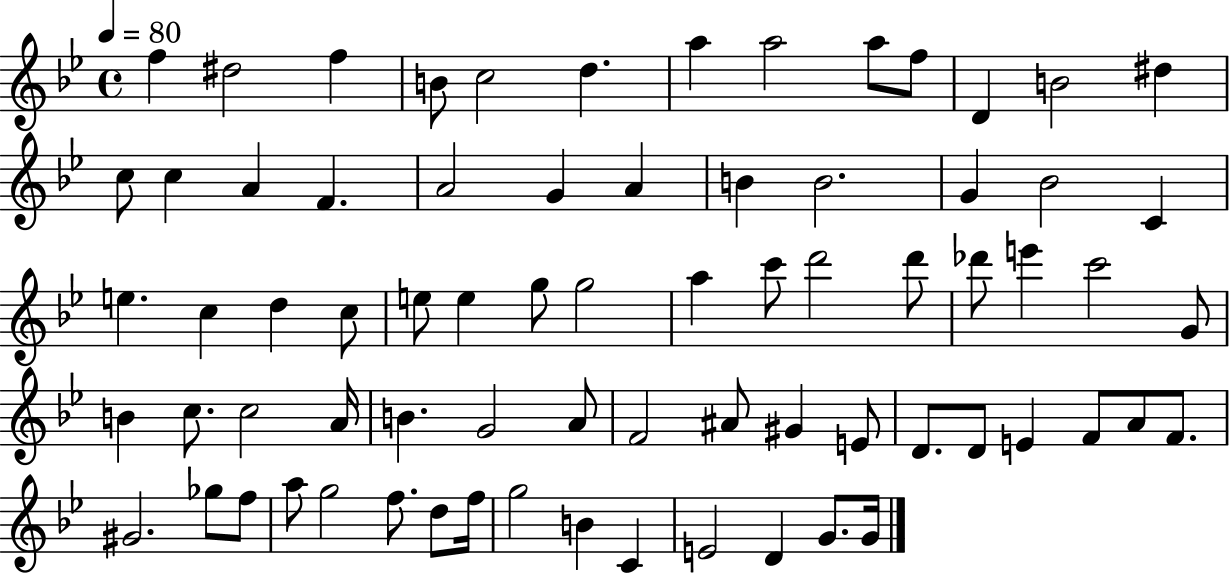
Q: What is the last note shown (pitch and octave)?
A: G4